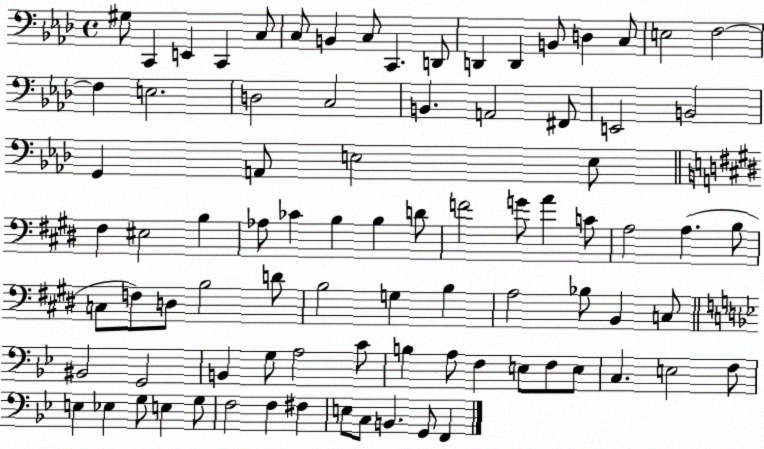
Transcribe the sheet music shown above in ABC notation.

X:1
T:
M:C
L:1/8
K:Ab clef=bass
^G, C,,2 =E,,2 C,,2 C, | C, =B,,2 C, C,,3 =D,, | =D,,2 =D,,2 =B,, =D,2 C, | =E,4 F,4- |
F,2 =E,6 | =D,4 C,4 | =B,,3 =A,,4 ^F,, | =E,,4 =B,,4 |
G,,2 =A,, =E,4 =E, ||
K:E clef=bass
F,2 ^E,4 B,2 | _A, _C2 B,2 B,2 =D | =F4 =G A2 =C | A,4 (A,3 B, |
=C, =F,) =D, B,4 =D | B,4 =G,2 B,2 | A,4 _B, =B,,2 =C, ||
K:Bb clef=bass
^B,,4 G,,4 | =B,,2 G, A,4 C | =B,2 A, F,2 =E, F, =E, | C,3 =E,4 F, |
=E,2 _E,2 G, =E,2 G, | F,4 F,2 ^F,2 | =E, C, =B,,3 G,, F,,2 |]